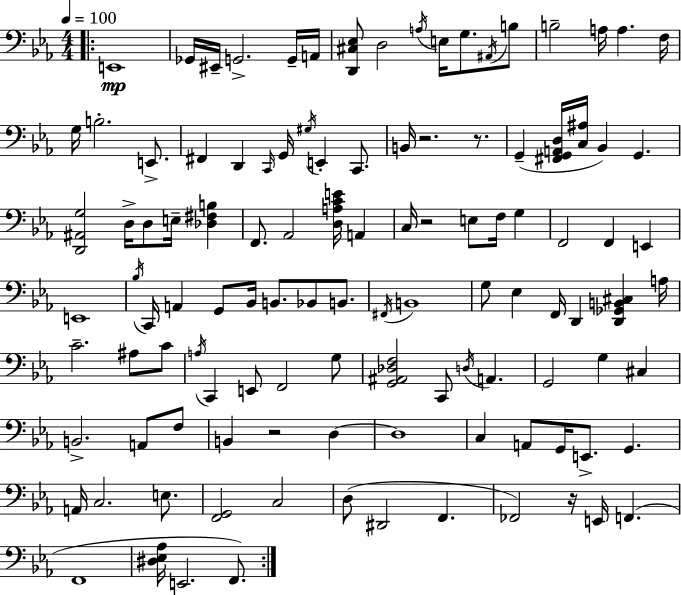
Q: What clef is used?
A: bass